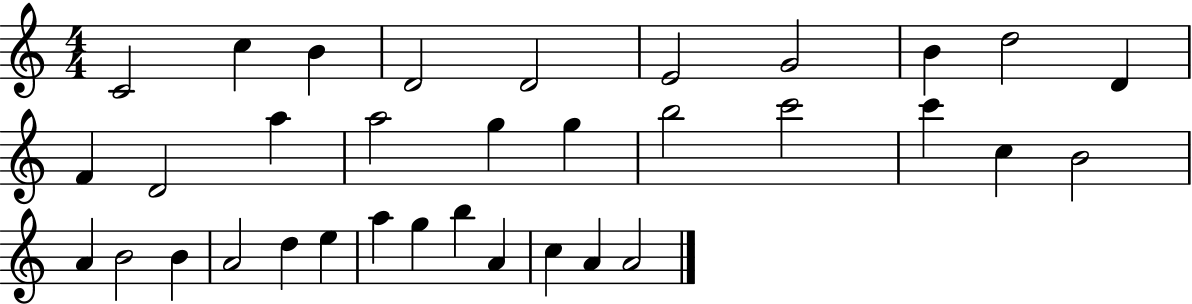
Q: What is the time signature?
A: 4/4